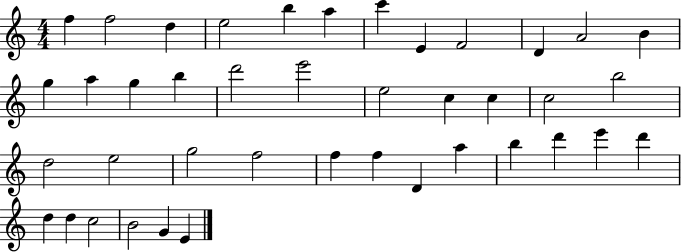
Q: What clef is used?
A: treble